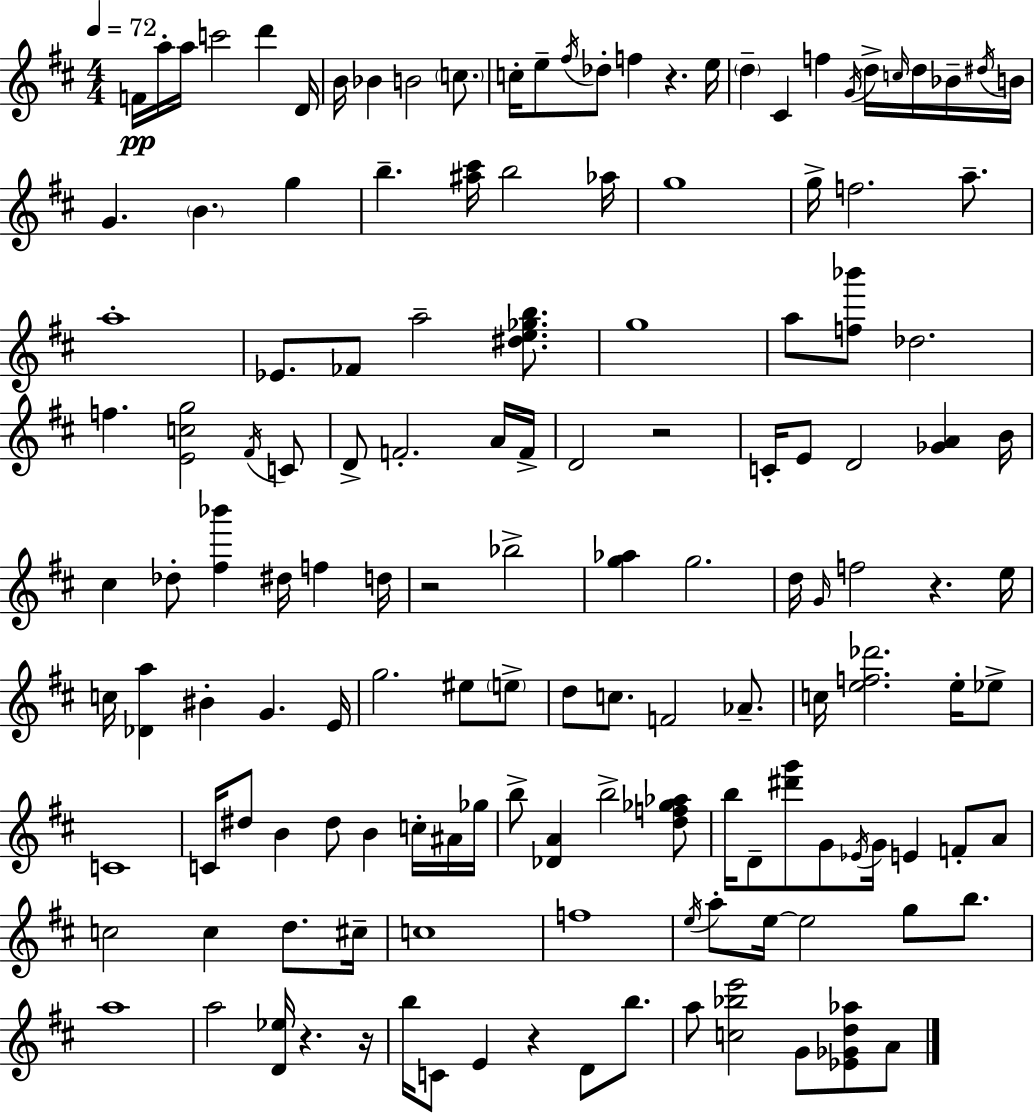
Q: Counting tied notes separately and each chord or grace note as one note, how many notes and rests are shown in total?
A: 143